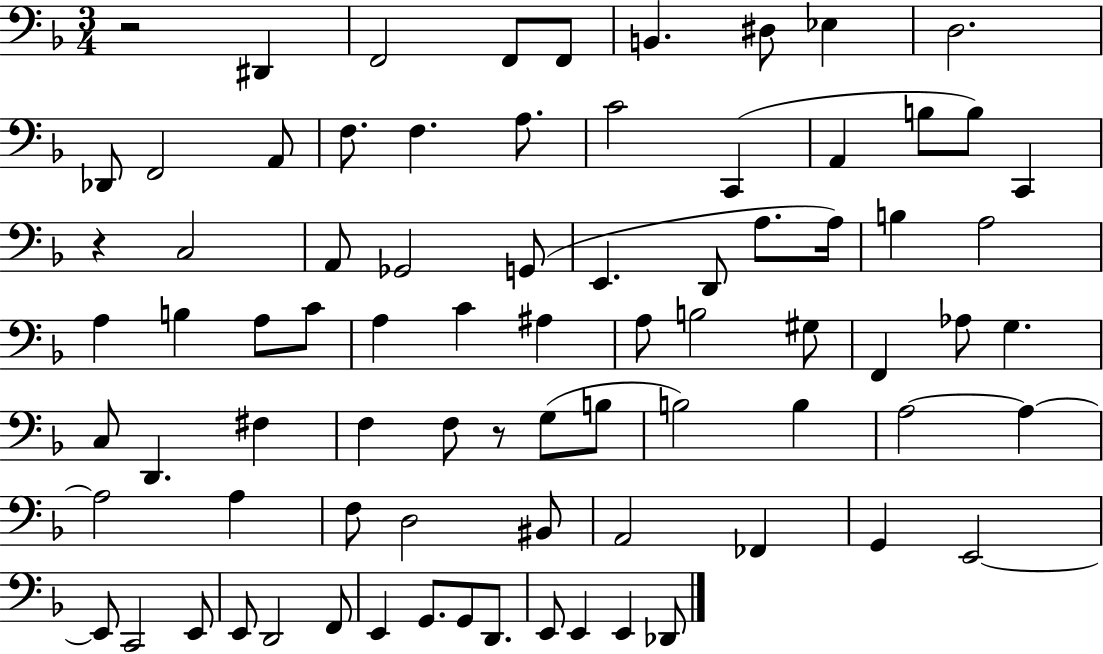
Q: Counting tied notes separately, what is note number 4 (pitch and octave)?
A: F2